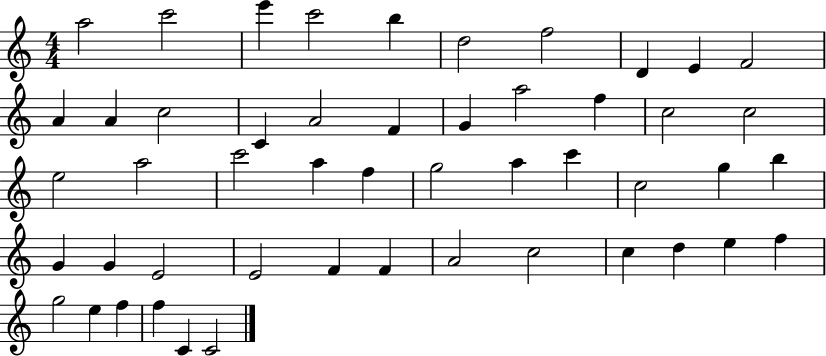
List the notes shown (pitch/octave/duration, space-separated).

A5/h C6/h E6/q C6/h B5/q D5/h F5/h D4/q E4/q F4/h A4/q A4/q C5/h C4/q A4/h F4/q G4/q A5/h F5/q C5/h C5/h E5/h A5/h C6/h A5/q F5/q G5/h A5/q C6/q C5/h G5/q B5/q G4/q G4/q E4/h E4/h F4/q F4/q A4/h C5/h C5/q D5/q E5/q F5/q G5/h E5/q F5/q F5/q C4/q C4/h